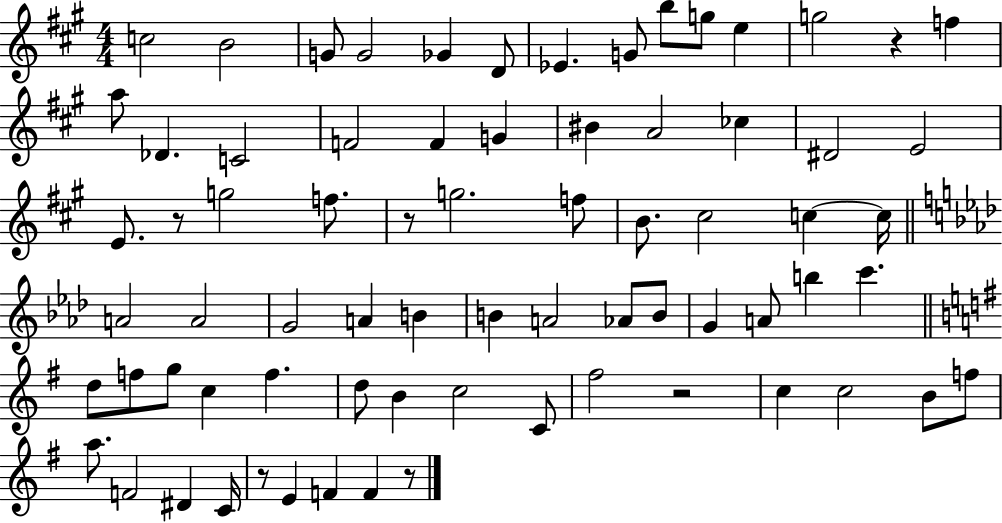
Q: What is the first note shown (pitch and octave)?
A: C5